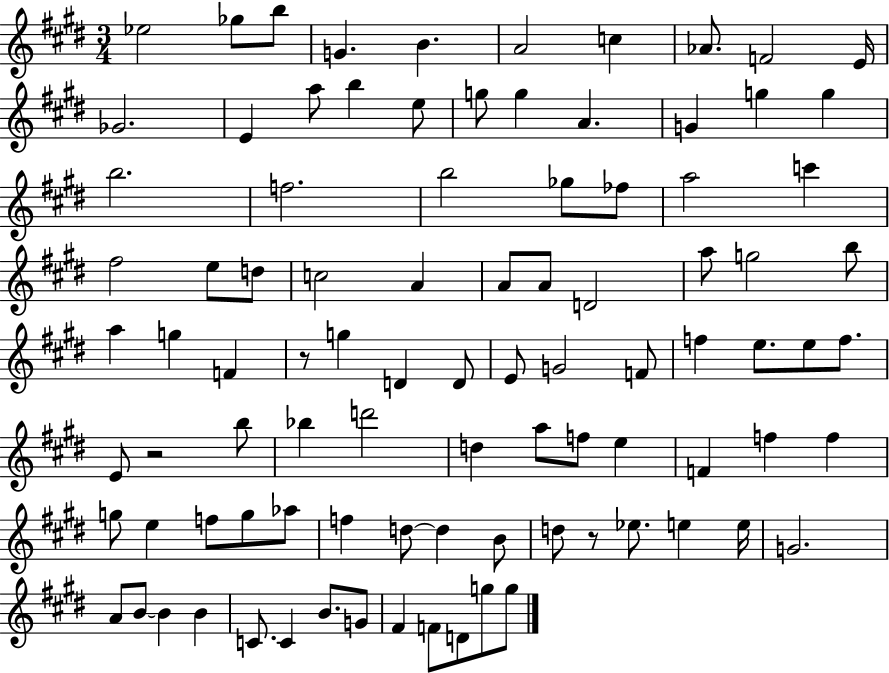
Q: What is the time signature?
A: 3/4